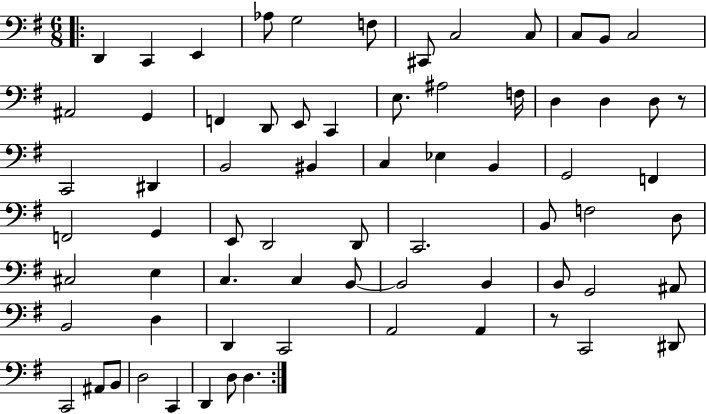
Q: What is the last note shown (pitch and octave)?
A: D3